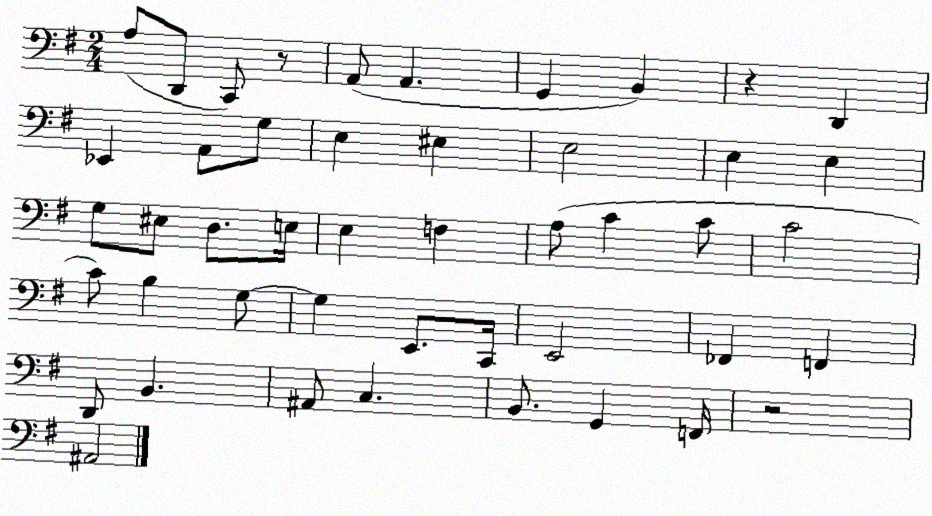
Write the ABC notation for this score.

X:1
T:
M:2/4
L:1/8
K:G clef=bass
(A, D,, C,,) z | (A,, A,,3 | G,,2 B,,2) | z2 D,,2 |
_E,,2 A,, G, | E,2 ^E,2 | E,4 | E,2 E,2 |
G, ^E, D,3/2 =E,/2 | E,2 =F,2 | (A, C2 C | C4 |
C) B,2 G,- | G,2 E,,3/2 C,,/2 | E,,4 | _F,,2 =F,,2 |
D,, B,,3 | ^A,, C,3 | B,,3/2 G,,2 =F,,/2 | z4 |
^A,,4 |]